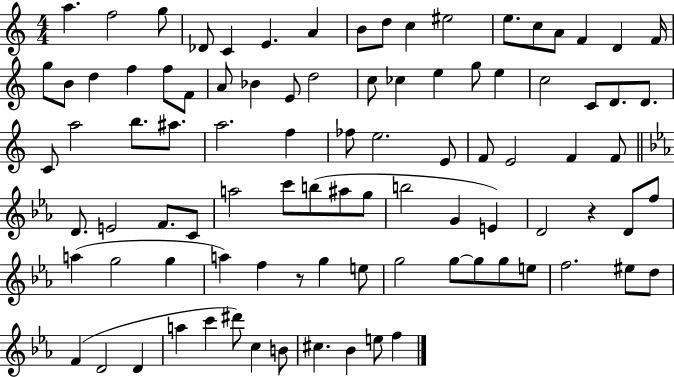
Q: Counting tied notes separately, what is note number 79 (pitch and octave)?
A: D5